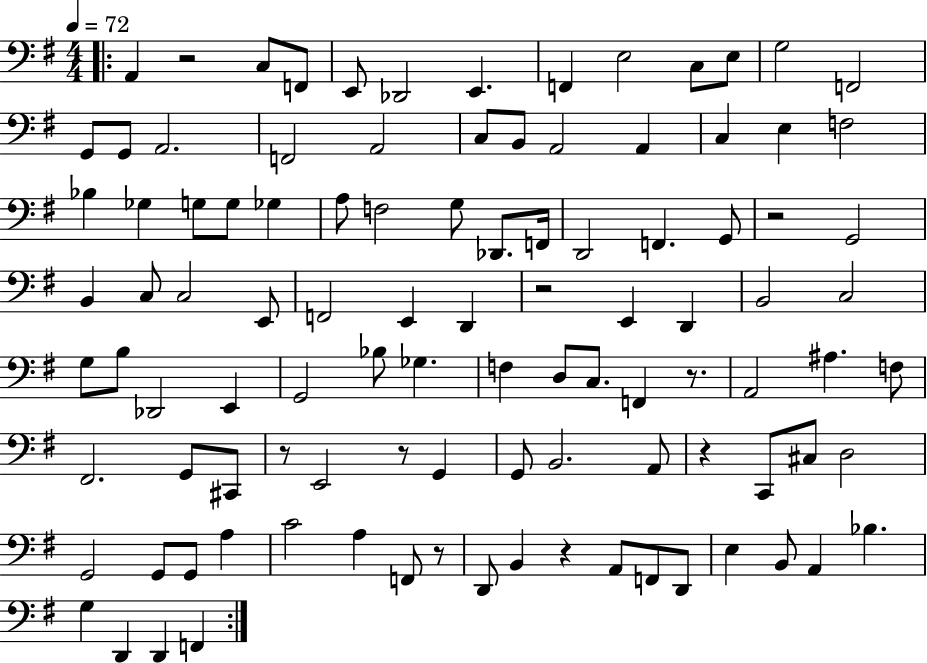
A2/q R/h C3/e F2/e E2/e Db2/h E2/q. F2/q E3/h C3/e E3/e G3/h F2/h G2/e G2/e A2/h. F2/h A2/h C3/e B2/e A2/h A2/q C3/q E3/q F3/h Bb3/q Gb3/q G3/e G3/e Gb3/q A3/e F3/h G3/e Db2/e. F2/s D2/h F2/q. G2/e R/h G2/h B2/q C3/e C3/h E2/e F2/h E2/q D2/q R/h E2/q D2/q B2/h C3/h G3/e B3/e Db2/h E2/q G2/h Bb3/e Gb3/q. F3/q D3/e C3/e. F2/q R/e. A2/h A#3/q. F3/e F#2/h. G2/e C#2/e R/e E2/h R/e G2/q G2/e B2/h. A2/e R/q C2/e C#3/e D3/h G2/h G2/e G2/e A3/q C4/h A3/q F2/e R/e D2/e B2/q R/q A2/e F2/e D2/e E3/q B2/e A2/q Bb3/q. G3/q D2/q D2/q F2/q